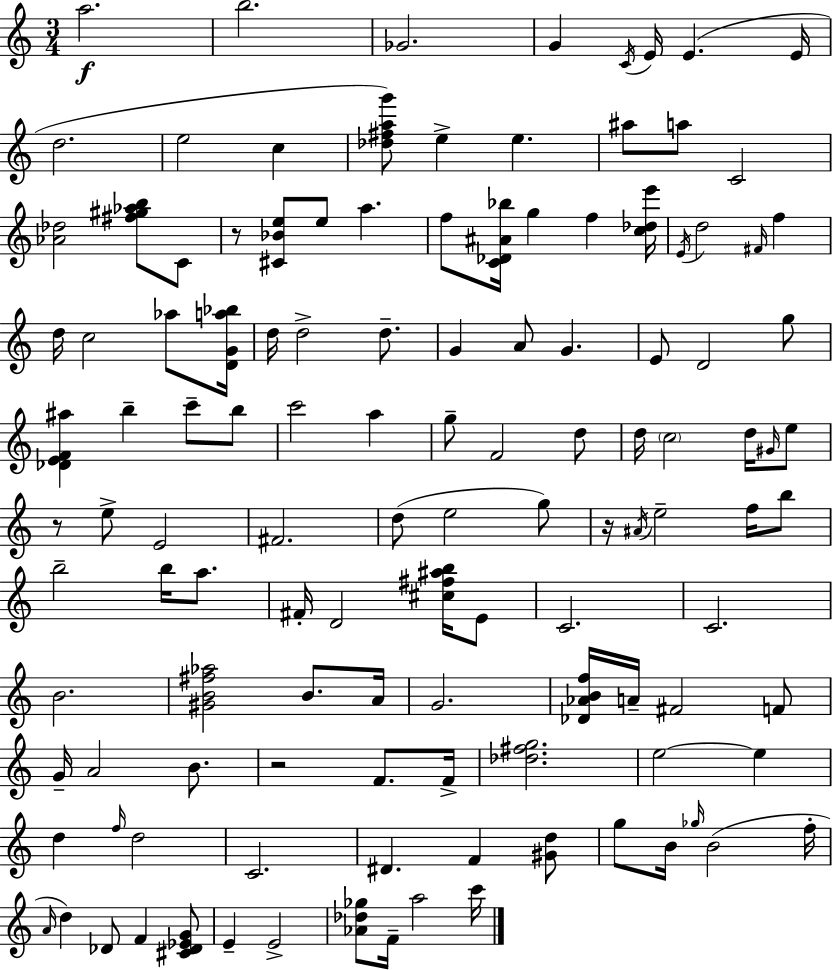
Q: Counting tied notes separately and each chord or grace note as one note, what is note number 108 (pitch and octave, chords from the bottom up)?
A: A4